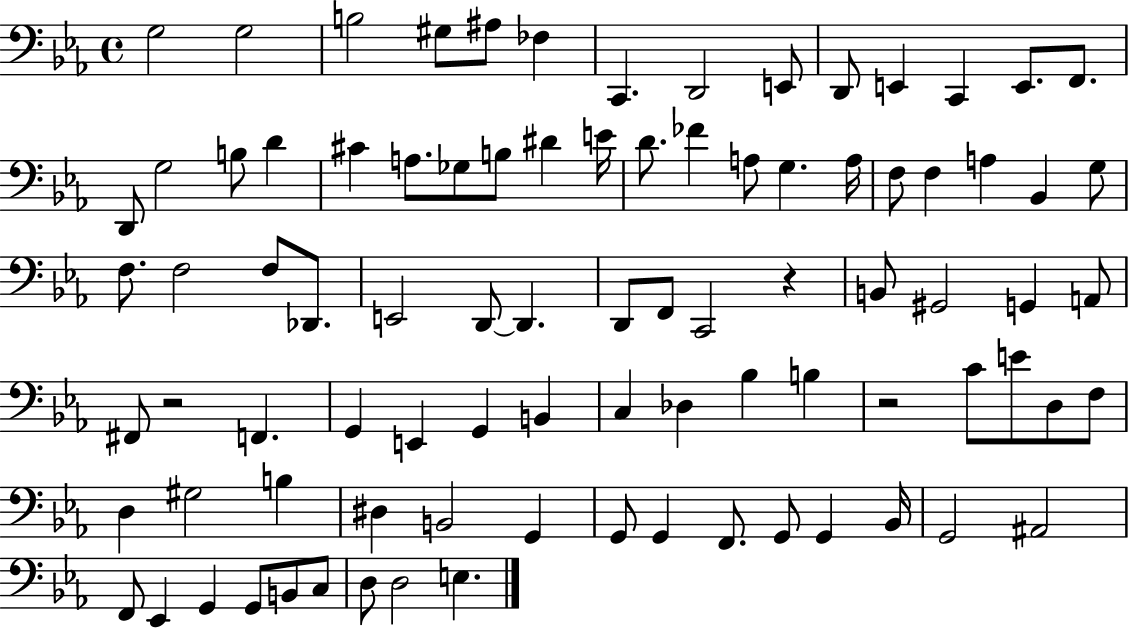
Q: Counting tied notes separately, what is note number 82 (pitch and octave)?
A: C3